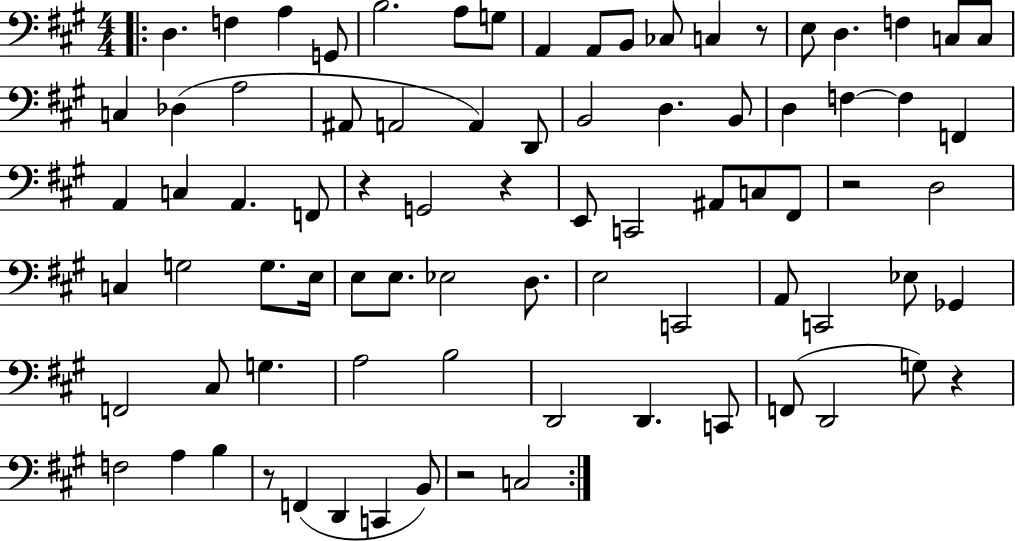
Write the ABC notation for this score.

X:1
T:
M:4/4
L:1/8
K:A clef=bass
|: D,3 =F,2 A,2 =G,, | B,6 A, =G, | A,,2 A,, B,, _C, =C,2 z | E, D,3 =F,2 =C, =C, |
=C,2 (_D,2 A,4 | ^A,, =A,,4 =A,,2) D,, | B,,4 D,3 B,, | D,2 =F,2- =F,2 =F,,2 |
A,,2 =C,2 A,,3 =F,, | z2 =G,,4 z2 | E,, =C,,4 ^A,, =C, F,, | z4 D,4 |
=C,2 =G,4 =G,3/2 E,/2 | E, E,3/2 _E,4 D,3/2 | E,4 =C,,4 | A,, =C,,4 _E, _G,,2 |
=F,,4 C, =G,3 | A,4 B,4 | D,,4 D,,3 =C,, | (=F,, D,,4 =G,) z2 |
=F,4 A,2 B,2 | z (=F,,2 D,,2 =C,,2 B,,) | z4 =C,4 :|